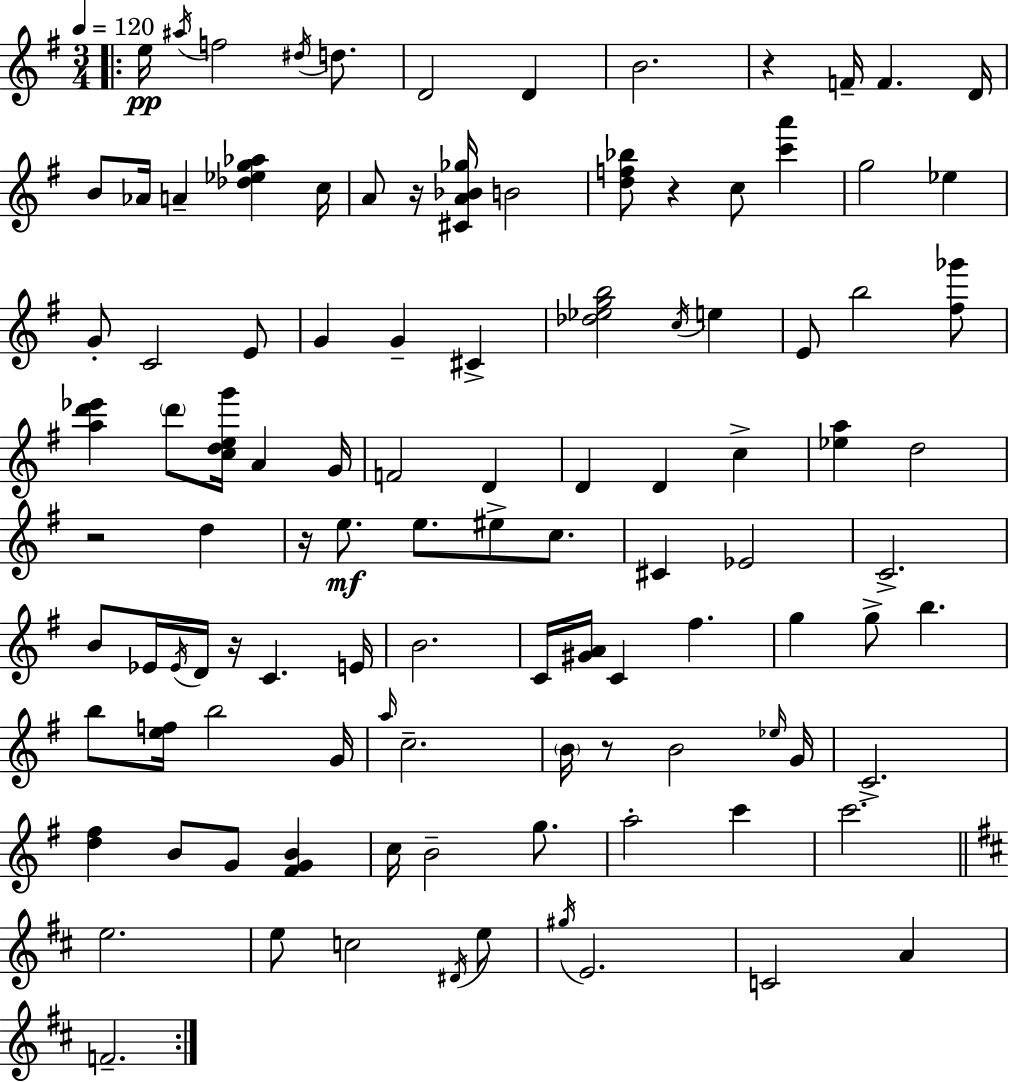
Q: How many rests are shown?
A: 7